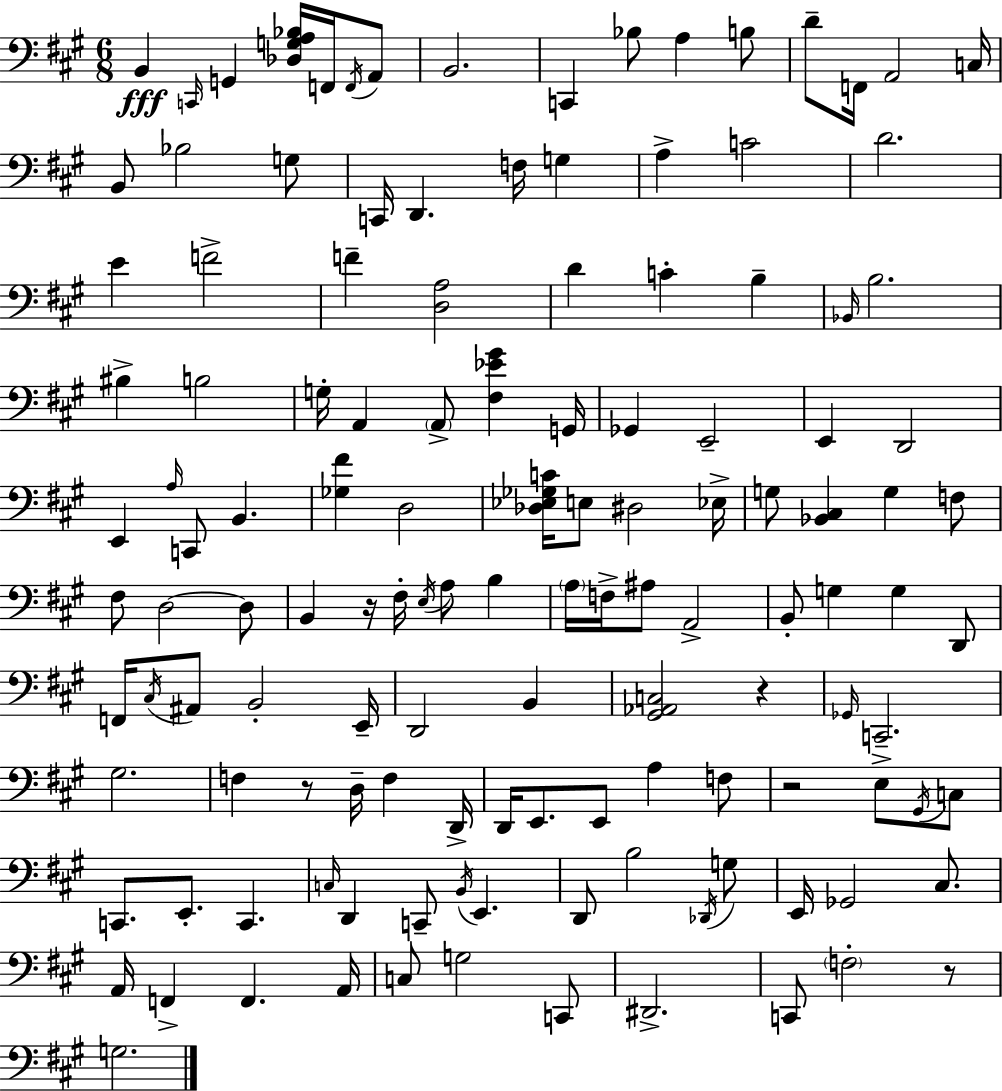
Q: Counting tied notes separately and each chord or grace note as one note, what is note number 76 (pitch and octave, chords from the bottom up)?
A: D2